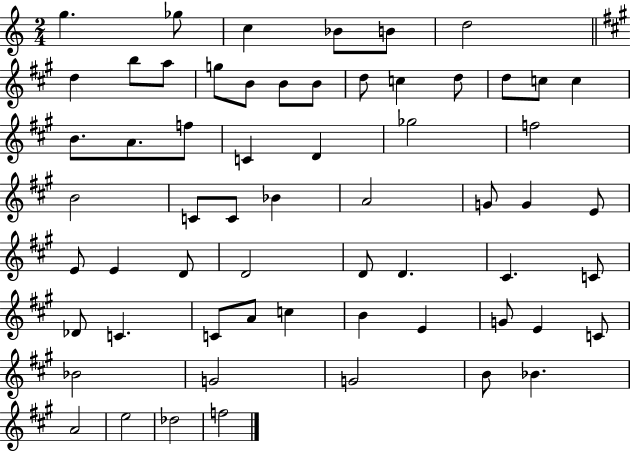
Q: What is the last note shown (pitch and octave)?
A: F5